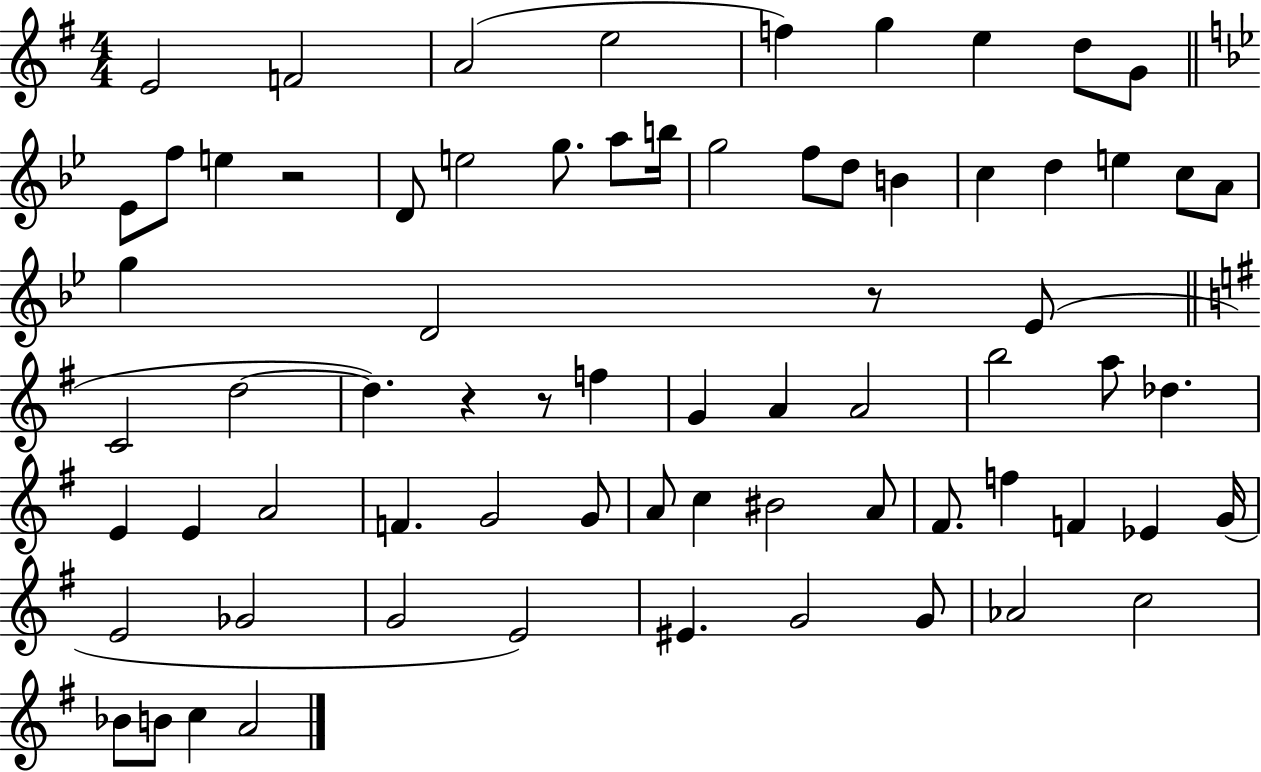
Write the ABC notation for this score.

X:1
T:
M:4/4
L:1/8
K:G
E4 =F4 | (A4 e4 | =f2) g2 e2 d G ||
K:Bb
E f =e2 z4 | D =e4 g3/2 a =b/2 | g4 f d =B2 | c2 d2 =e2 c A |
g2 D4 z (E ||
K:G
C4 d4- | d3) z2 z =f2 | G2 A2 A4 | b4 a _d3 |
E2 E2 A4 | =F3 G4 G | A c2 ^B4 A | F3/2 =f2 =F2 _E2 (G/2 |
E4 _G4 | G4 E4) | ^E3 G4 G | _A4 c4 |
_B =B c2 A4 |]